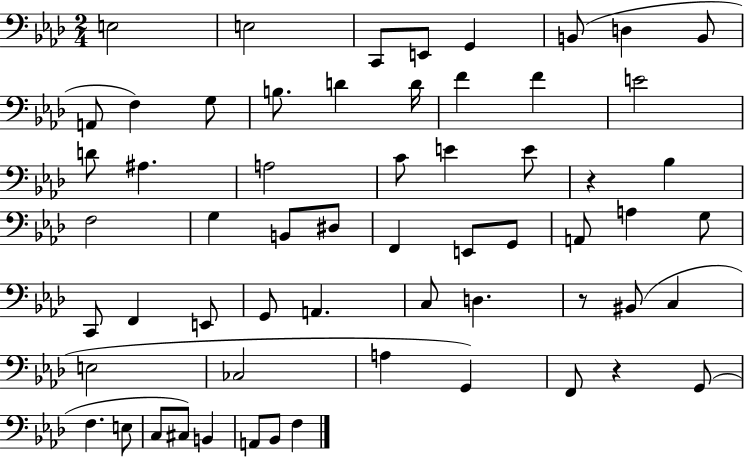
{
  \clef bass
  \numericTimeSignature
  \time 2/4
  \key aes \major
  e2 | e2 | c,8 e,8 g,4 | b,8( d4 b,8 | \break a,8 f4) g8 | b8. d'4 d'16 | f'4 f'4 | e'2 | \break d'8 ais4. | a2 | c'8 e'4 e'8 | r4 bes4 | \break f2 | g4 b,8 dis8 | f,4 e,8 g,8 | a,8 a4 g8 | \break c,8 f,4 e,8 | g,8 a,4. | c8 d4. | r8 bis,8( c4 | \break e2 | ces2 | a4 g,4) | f,8 r4 g,8( | \break f4. e8 | c8 cis8) b,4 | a,8 bes,8 f4 | \bar "|."
}